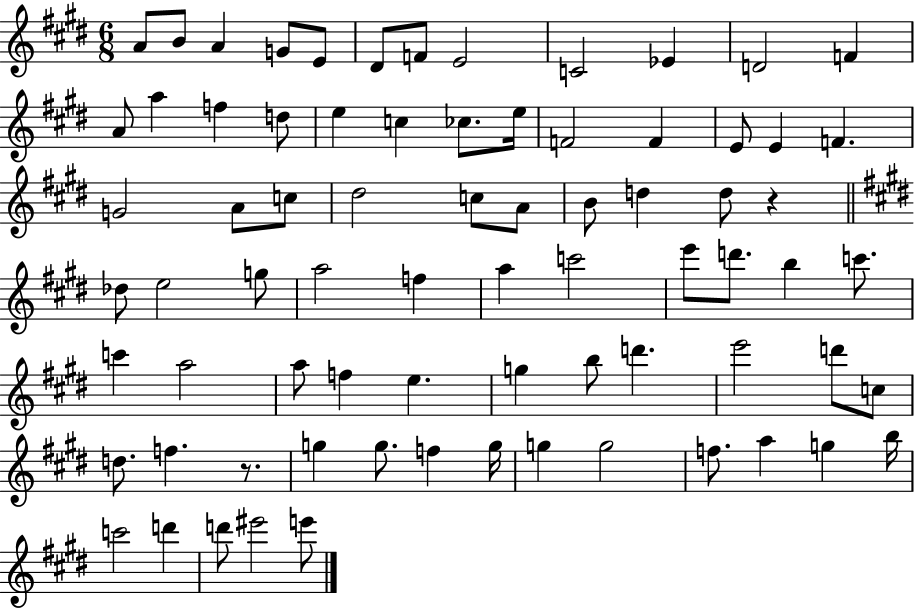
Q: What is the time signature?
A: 6/8